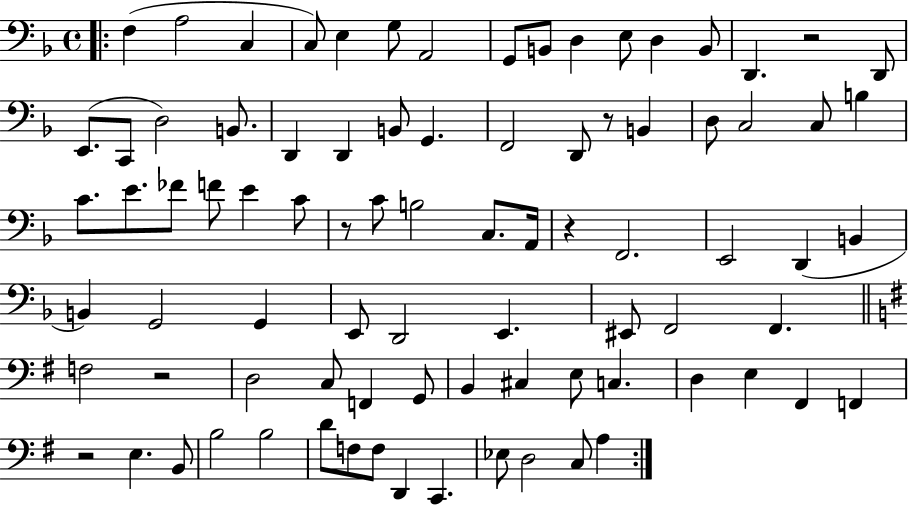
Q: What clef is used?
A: bass